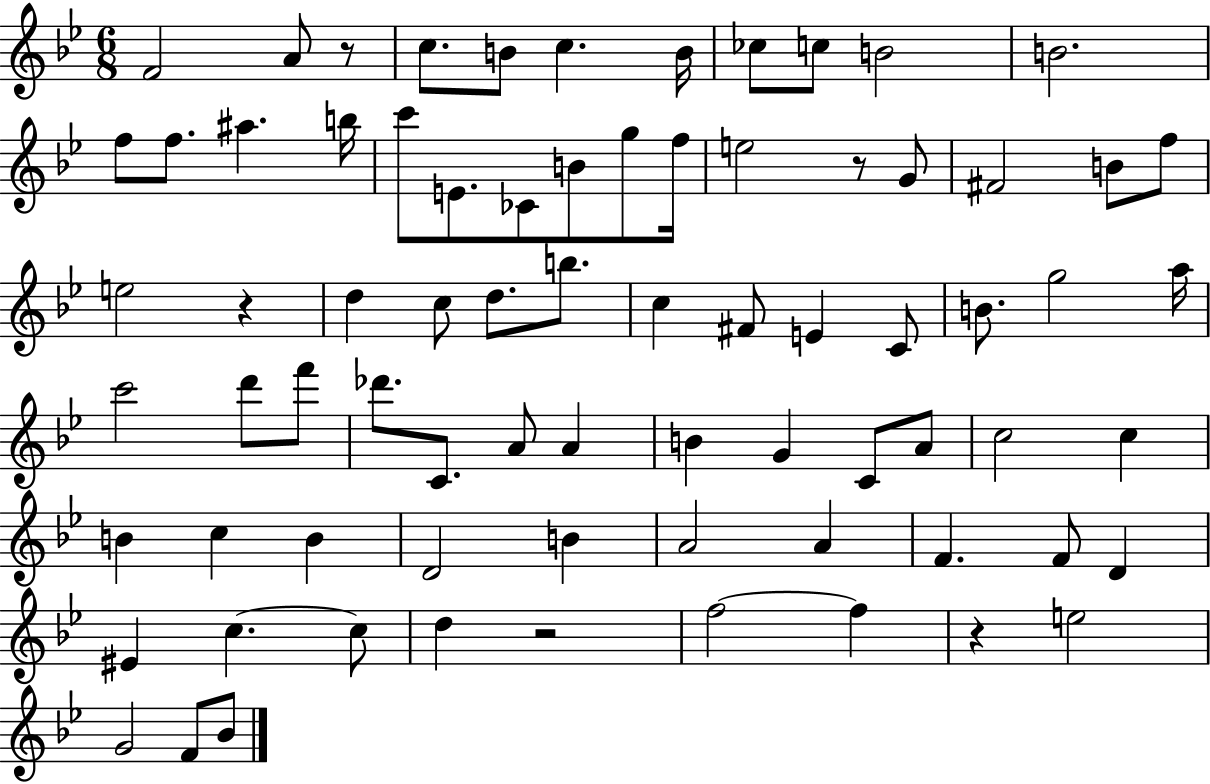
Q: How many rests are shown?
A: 5